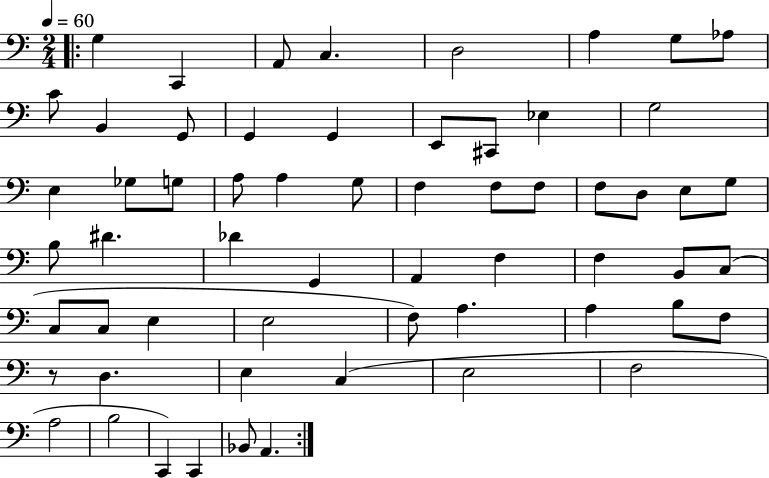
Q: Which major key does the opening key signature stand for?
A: C major